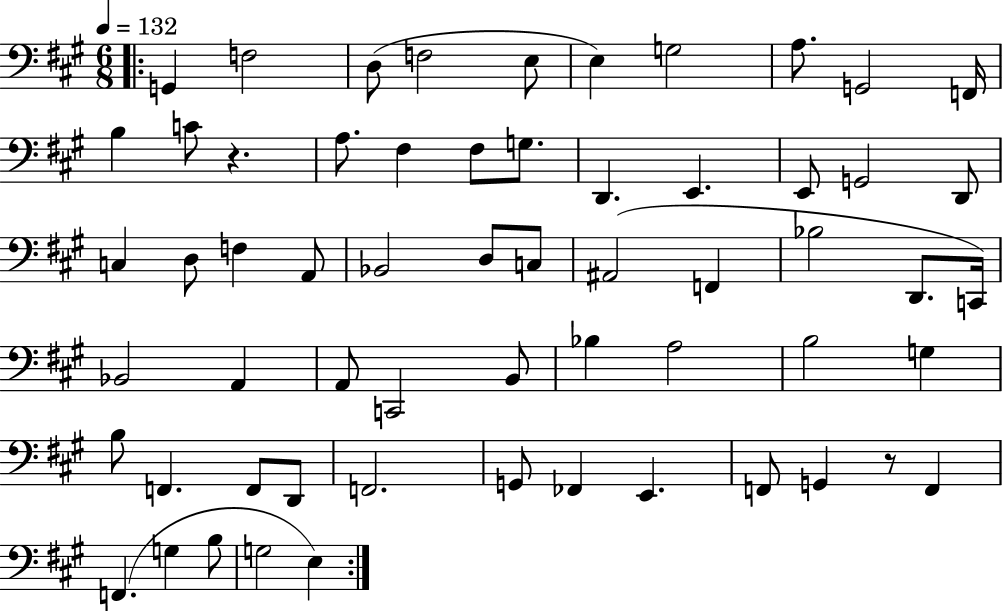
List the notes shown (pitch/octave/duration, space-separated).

G2/q F3/h D3/e F3/h E3/e E3/q G3/h A3/e. G2/h F2/s B3/q C4/e R/q. A3/e. F#3/q F#3/e G3/e. D2/q. E2/q. E2/e G2/h D2/e C3/q D3/e F3/q A2/e Bb2/h D3/e C3/e A#2/h F2/q Bb3/h D2/e. C2/s Bb2/h A2/q A2/e C2/h B2/e Bb3/q A3/h B3/h G3/q B3/e F2/q. F2/e D2/e F2/h. G2/e Fb2/q E2/q. F2/e G2/q R/e F2/q F2/q. G3/q B3/e G3/h E3/q